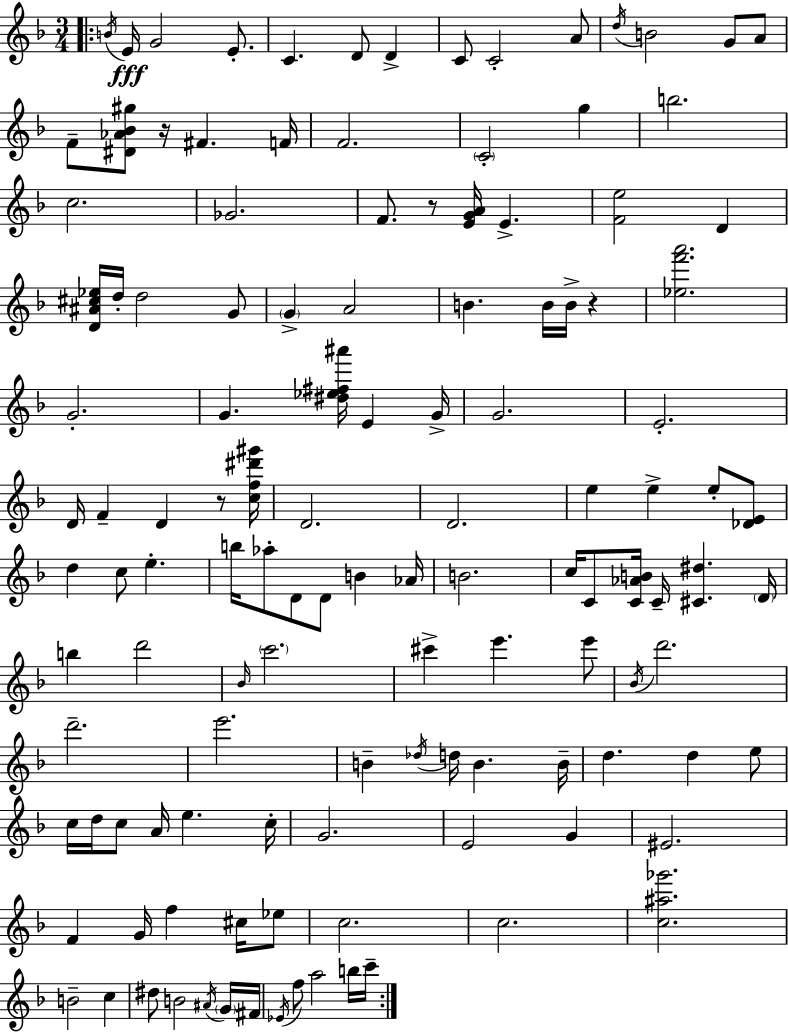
{B4/s} E4/s G4/h E4/e. C4/q. D4/e D4/q C4/e C4/h A4/e {D5/s} B4/h G4/e A4/e F4/e [D#4,Ab4,Bb4,G#5]/e R/s F#4/q. F4/s F4/h. C4/h G5/q B5/h. C5/h. Gb4/h. F4/e. R/e [E4,G4,A4]/s E4/q. [F4,E5]/h D4/q [D4,A#4,C#5,Eb5]/s D5/s D5/h G4/e G4/q A4/h B4/q. B4/s B4/s R/q [Eb5,F6,A6]/h. G4/h. G4/q. [D#5,Eb5,F#5,A#6]/s E4/q G4/s G4/h. E4/h. D4/s F4/q D4/q R/e [C5,F5,D#6,G#6]/s D4/h. D4/h. E5/q E5/q E5/e [Db4,E4]/e D5/q C5/e E5/q. B5/s Ab5/e D4/e D4/e B4/q Ab4/s B4/h. C5/s C4/e [C4,Ab4,B4]/s C4/s [C#4,D#5]/q. D4/s B5/q D6/h {Bb4/s} C6/h. C#6/q E6/q. E6/e {Bb4/s} D6/h. D6/h. E6/h. B4/q {Db5/s} D5/s B4/q. B4/s D5/q. D5/q E5/e C5/s D5/s C5/e A4/s E5/q. C5/s G4/h. E4/h G4/q E#4/h. F4/q G4/s F5/q C#5/s Eb5/e C5/h. C5/h. [C5,A#5,Gb6]/h. B4/h C5/q D#5/e B4/h {A#4/s} G4/s F#4/s {Eb4/s} F5/e A5/h B5/s C6/s